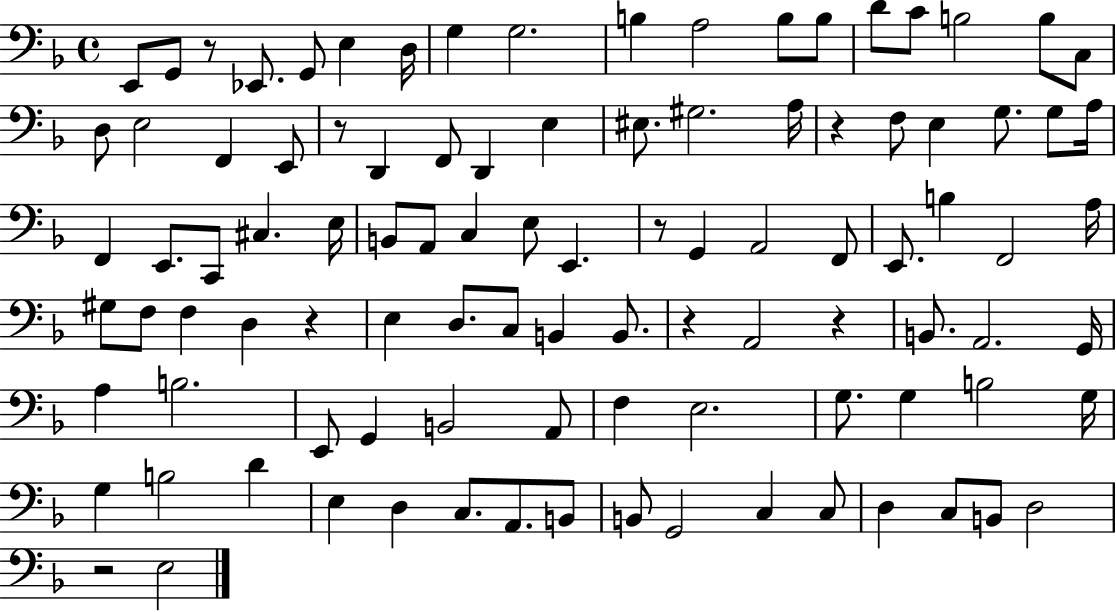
X:1
T:
M:C
L:1/8
K:F clef=bass
E,, G,, z _E,,3/2 G,, =E,2 D,/2 | G,2 G,6 | =B,2 A,4 =B, =B, | D C =B,4 =B, C, |
D, E,4 F,,2 E,, | z D,,2 F,, D,,2 E,2 | ^E,3/2 ^G,6 A,/2 | z2 F, E,2 G,3/2 G, A,/2 |
F,,2 E,,3/2 C,, ^C,3 E,/2 | =B,, A,, C,2 E, E,,3 | z G,,2 A,,4 F,, | E,,3/2 =B,2 F,,4 A,/2 |
^G, F, F,2 D,2 z2 | E,2 D,3/2 C, =B,,2 =B,,3/2 | z2 A,,4 z2 | =B,,3/2 A,,6 G,,/2 |
A,2 =B,6 | E,, G,,2 =B,,4 A,, | F,2 E,6 | G,3/2 G,2 =B,4 G,/2 |
G,2 =B,4 D2 | E,2 D,2 C,3/2 A,,3/2 =B,, | =B,, G,,4 C,2 C, | D,2 C, =B,, D,4 |
z4 E,4 |]